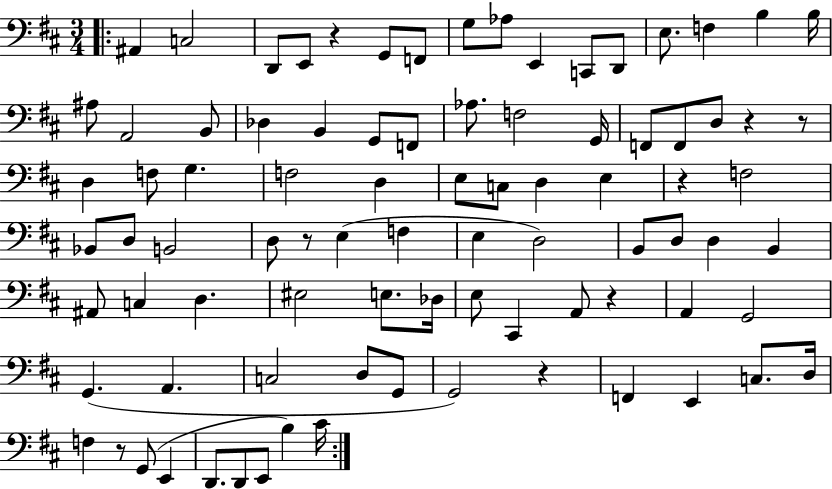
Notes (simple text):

A#2/q C3/h D2/e E2/e R/q G2/e F2/e G3/e Ab3/e E2/q C2/e D2/e E3/e. F3/q B3/q B3/s A#3/e A2/h B2/e Db3/q B2/q G2/e F2/e Ab3/e. F3/h G2/s F2/e F2/e D3/e R/q R/e D3/q F3/e G3/q. F3/h D3/q E3/e C3/e D3/q E3/q R/q F3/h Bb2/e D3/e B2/h D3/e R/e E3/q F3/q E3/q D3/h B2/e D3/e D3/q B2/q A#2/e C3/q D3/q. E#3/h E3/e. Db3/s E3/e C#2/q A2/e R/q A2/q G2/h G2/q. A2/q. C3/h D3/e G2/e G2/h R/q F2/q E2/q C3/e. D3/s F3/q R/e G2/e E2/q D2/e. D2/e E2/e B3/q C#4/s